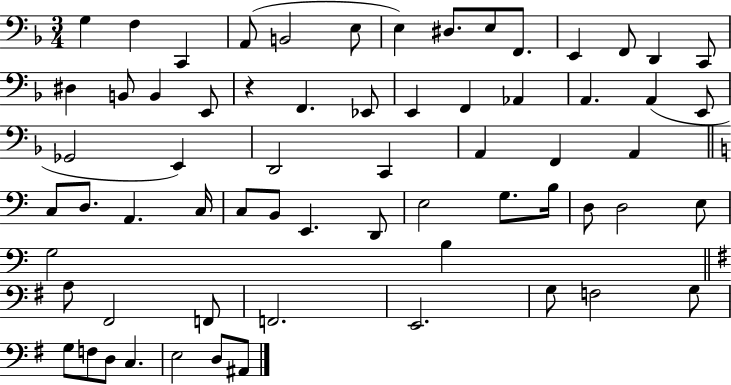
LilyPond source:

{
  \clef bass
  \numericTimeSignature
  \time 3/4
  \key f \major
  g4 f4 c,4 | a,8( b,2 e8 | e4) dis8. e8 f,8. | e,4 f,8 d,4 c,8 | \break dis4 b,8 b,4 e,8 | r4 f,4. ees,8 | e,4 f,4 aes,4 | a,4. a,4( e,8 | \break ges,2 e,4) | d,2 c,4 | a,4 f,4 a,4 | \bar "||" \break \key c \major c8 d8. a,4. c16 | c8 b,8 e,4. d,8 | e2 g8. b16 | d8 d2 e8 | \break g2 b4 | \bar "||" \break \key e \minor a8 fis,2 f,8 | f,2. | e,2. | g8 f2 g8 | \break g8 f8 d8 c4. | e2 d8 ais,8 | \bar "|."
}